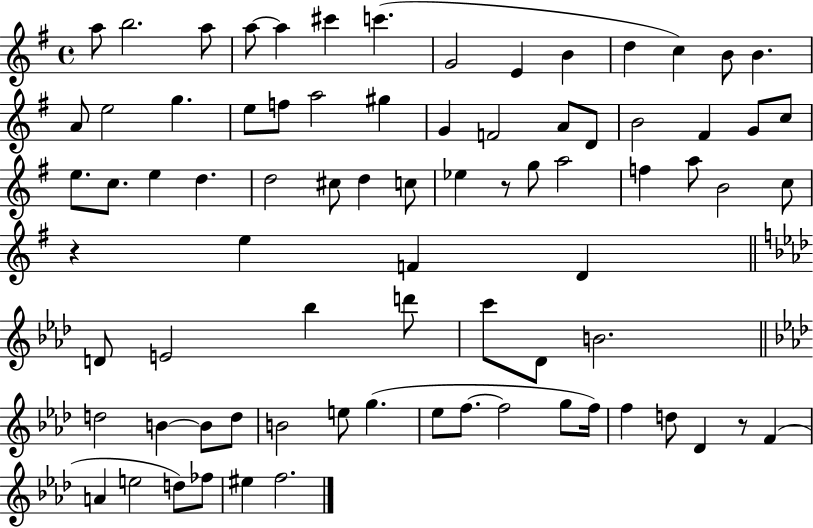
{
  \clef treble
  \time 4/4
  \defaultTimeSignature
  \key g \major
  a''8 b''2. a''8 | a''8~ a''4 cis'''4 c'''4.( | g'2 e'4 b'4 | d''4 c''4) b'8 b'4. | \break a'8 e''2 g''4. | e''8 f''8 a''2 gis''4 | g'4 f'2 a'8 d'8 | b'2 fis'4 g'8 c''8 | \break e''8. c''8. e''4 d''4. | d''2 cis''8 d''4 c''8 | ees''4 r8 g''8 a''2 | f''4 a''8 b'2 c''8 | \break r4 e''4 f'4 d'4 | \bar "||" \break \key aes \major d'8 e'2 bes''4 d'''8 | c'''8 des'8 b'2. | \bar "||" \break \key aes \major d''2 b'4~ b'8 d''8 | b'2 e''8 g''4.( | ees''8 f''8.~ f''2 g''8 f''16) | f''4 d''8 des'4 r8 f'4( | \break a'4 e''2 d''8) fes''8 | eis''4 f''2. | \bar "|."
}